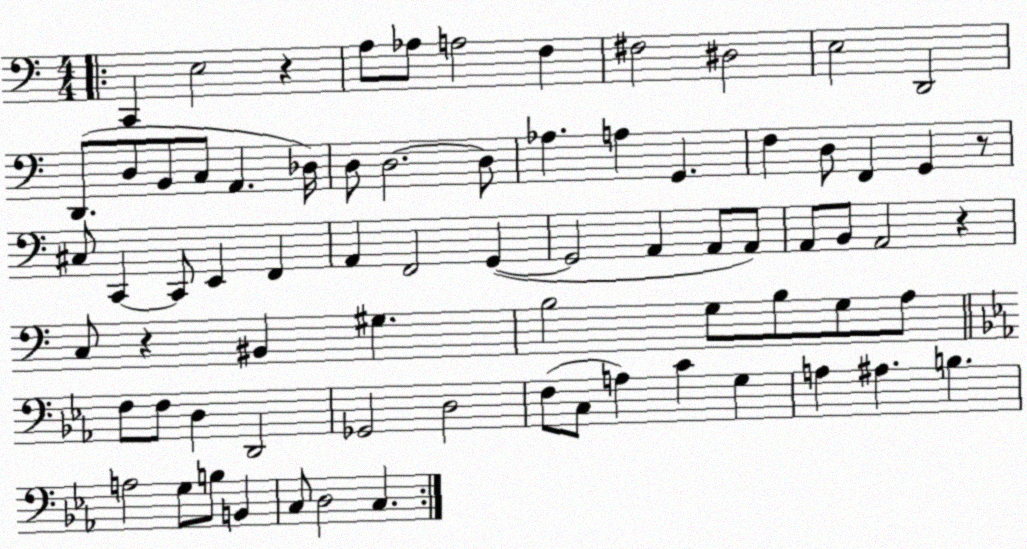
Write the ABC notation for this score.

X:1
T:
M:4/4
L:1/8
K:C clef=bass
|: C,,2 E,4 z2 | A, _A, =A,4 F,2 | ^F,4 ^D,4 | E,4 D,,4 |
(D,,3/2 D, B,, C, A,,3 _D,/2) | D, D,6- D, | _A,3 =A,2 G,,3 | F,2 D, F,,2 G,,2 z |
^C, =C,,2- =C,, E,,2 F,,2 | A,,2 F,,4 (G,,2- | G,,4 A,,2 A,, A,,) | A,, B,, A,,4 z2 |
C, z2 ^B,,2 ^G,3 | B,4 G, B, G, A, ||
K:Cm clef=bass
F, F, D,2 D,,4 | _G,,4 D,4 | (F, C, =A,2) C2 G,2 | =A,2 ^A,3 =B,3 |
=A,4 G, =B, =B,,2 | C, D,4 C,3 :|